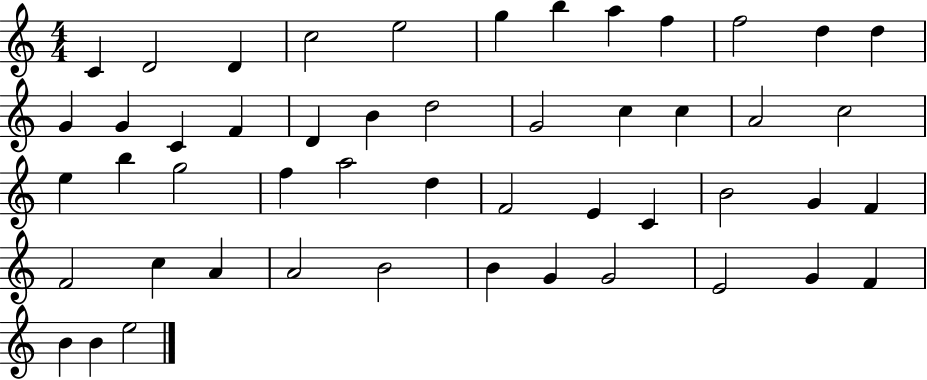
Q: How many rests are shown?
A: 0